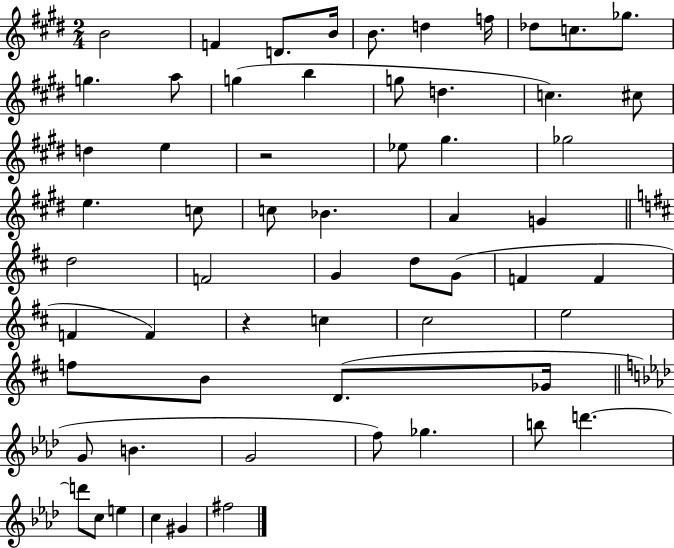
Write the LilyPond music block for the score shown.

{
  \clef treble
  \numericTimeSignature
  \time 2/4
  \key e \major
  b'2 | f'4 d'8. b'16 | b'8. d''4 f''16 | des''8 c''8. ges''8. | \break g''4. a''8 | g''4( b''4 | g''8 d''4. | c''4.) cis''8 | \break d''4 e''4 | r2 | ees''8 gis''4. | ges''2 | \break e''4. c''8 | c''8 bes'4. | a'4 g'4 | \bar "||" \break \key d \major d''2 | f'2 | g'4 d''8 g'8( | f'4 f'4 | \break f'4 f'4) | r4 c''4 | cis''2 | e''2 | \break f''8 b'8 d'8.( ges'16 | \bar "||" \break \key aes \major g'8 b'4. | g'2 | f''8) ges''4. | b''8 d'''4.~ | \break d'''8 c''8 e''4 | c''4 gis'4 | fis''2 | \bar "|."
}